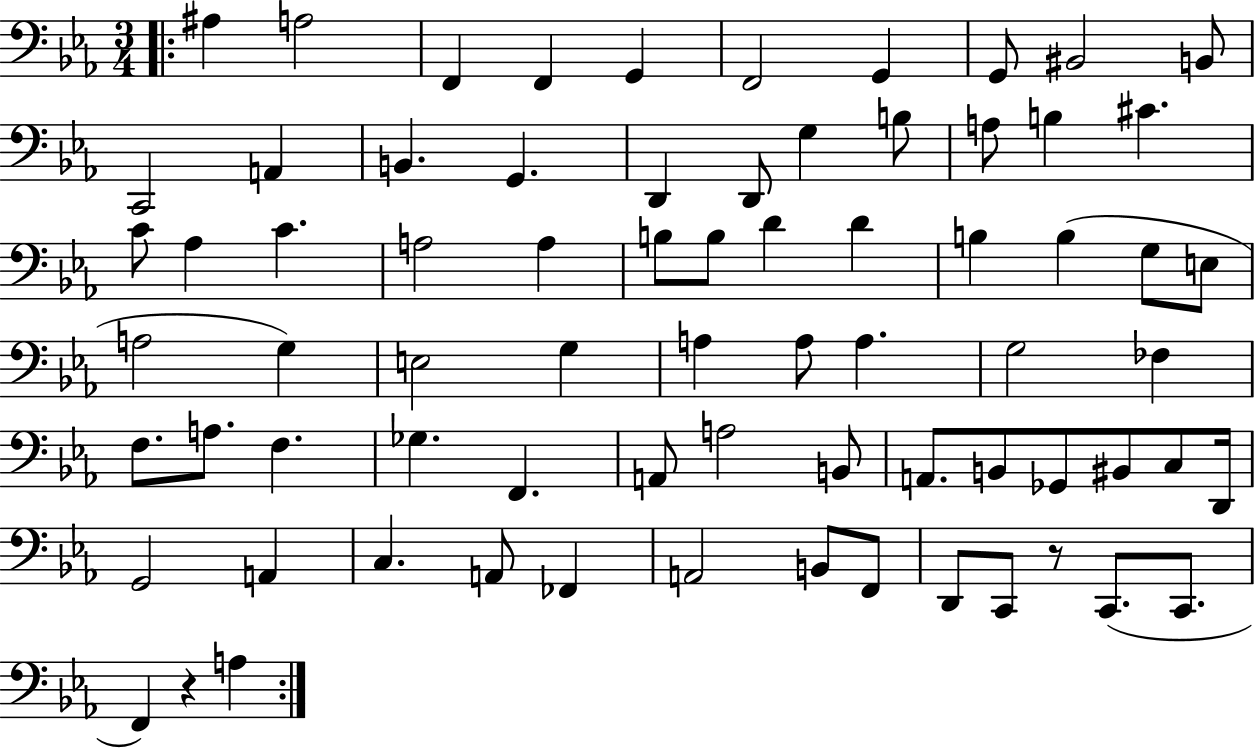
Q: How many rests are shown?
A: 2